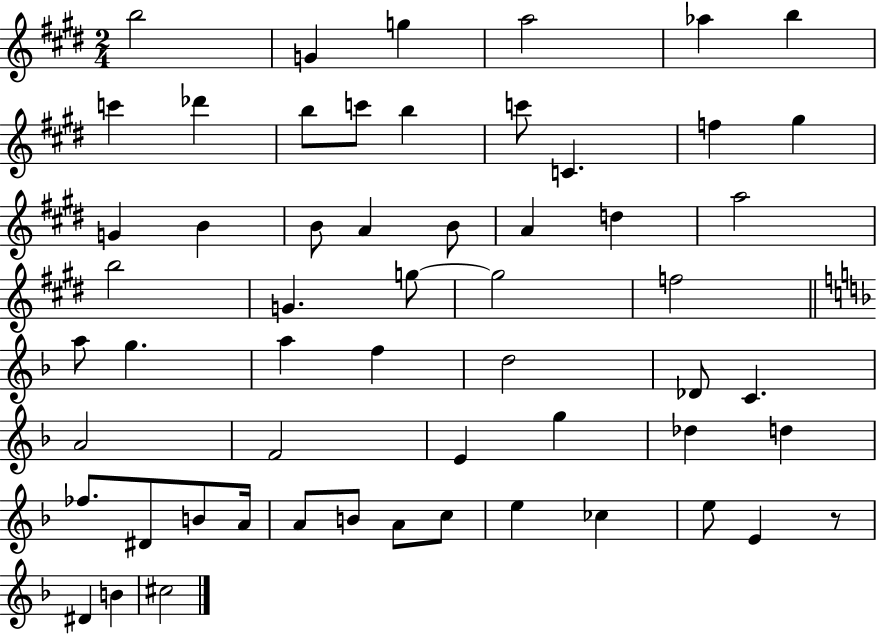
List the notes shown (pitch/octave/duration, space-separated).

B5/h G4/q G5/q A5/h Ab5/q B5/q C6/q Db6/q B5/e C6/e B5/q C6/e C4/q. F5/q G#5/q G4/q B4/q B4/e A4/q B4/e A4/q D5/q A5/h B5/h G4/q. G5/e G5/h F5/h A5/e G5/q. A5/q F5/q D5/h Db4/e C4/q. A4/h F4/h E4/q G5/q Db5/q D5/q Fb5/e. D#4/e B4/e A4/s A4/e B4/e A4/e C5/e E5/q Cb5/q E5/e E4/q R/e D#4/q B4/q C#5/h